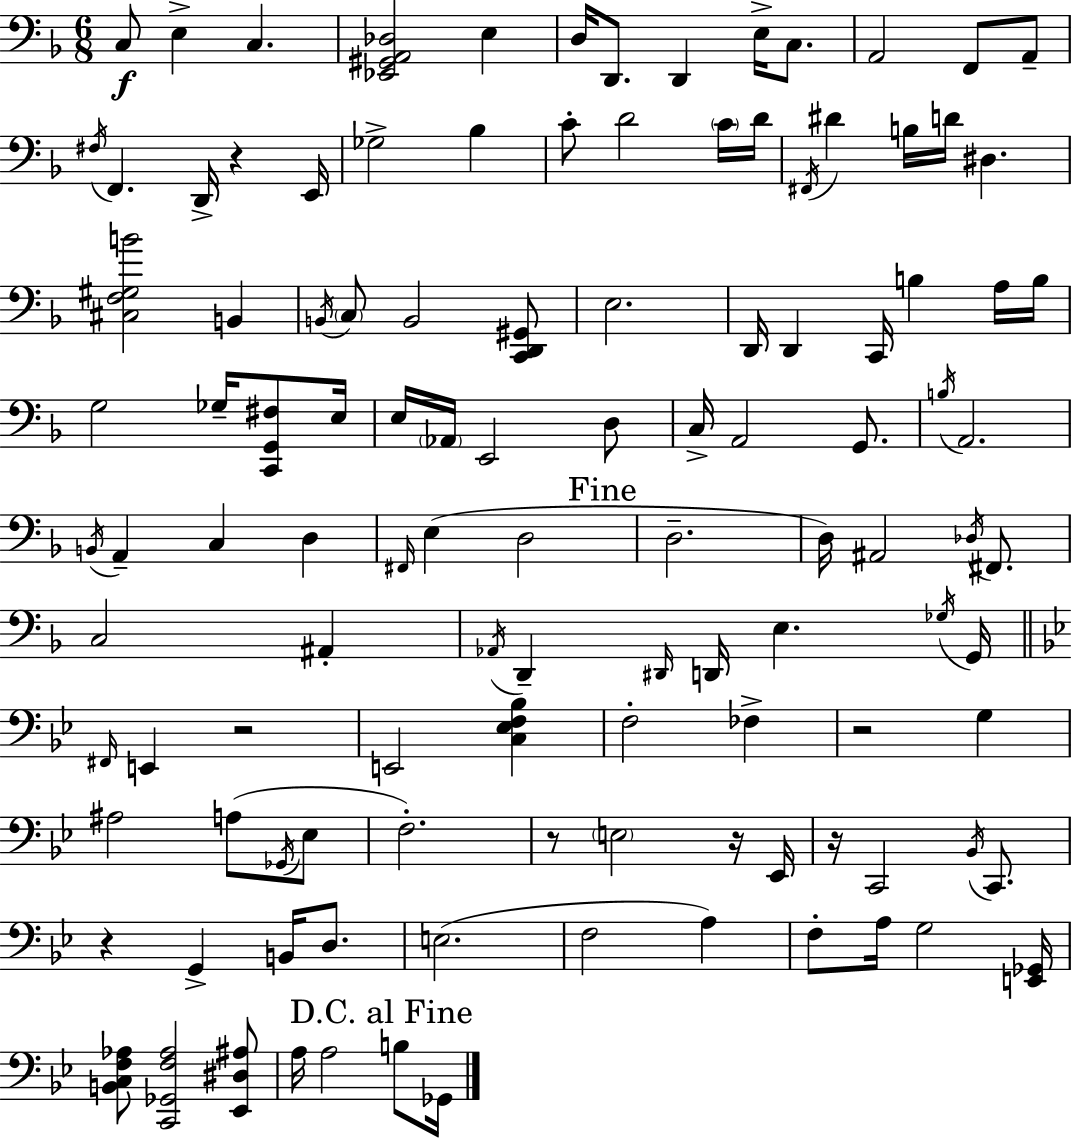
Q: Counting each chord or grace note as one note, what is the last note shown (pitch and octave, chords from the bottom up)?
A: Gb2